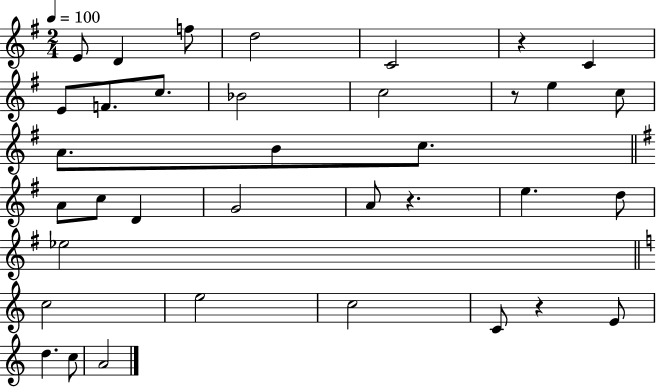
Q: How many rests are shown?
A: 4